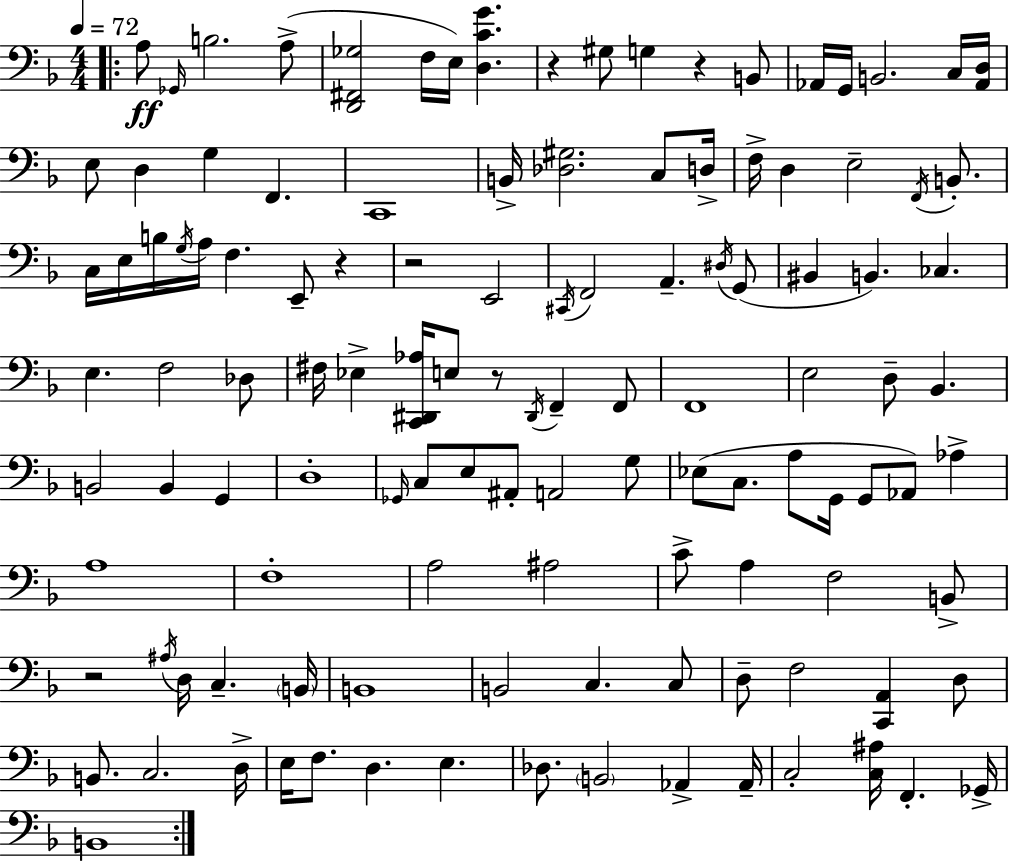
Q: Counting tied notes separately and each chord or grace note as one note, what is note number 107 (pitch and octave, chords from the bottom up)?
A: Ab2